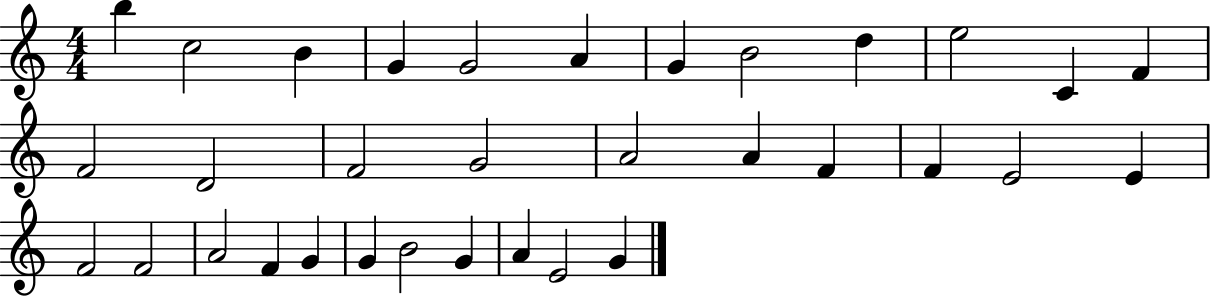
X:1
T:
M:4/4
L:1/8
K:C
b2 c4 B2 | G2 G4 A2 | G2 B4 d2 | e4 C2 F2 |
F4 D4 | F4 G4 | A4 A2 F2 | F2 E4 E2 |
F4 F4 | A4 F2 G2 | G2 B4 G2 | A2 E4 G2 |]